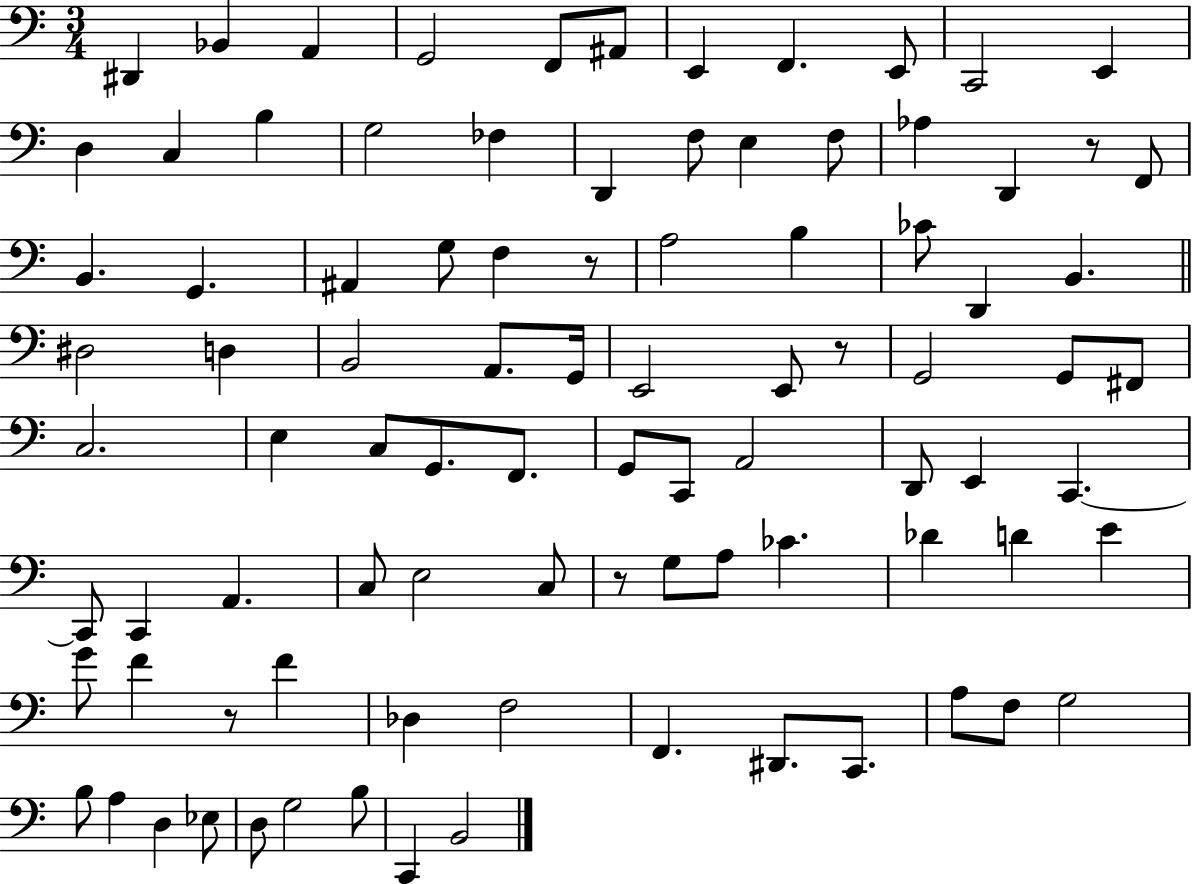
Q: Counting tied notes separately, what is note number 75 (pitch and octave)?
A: A3